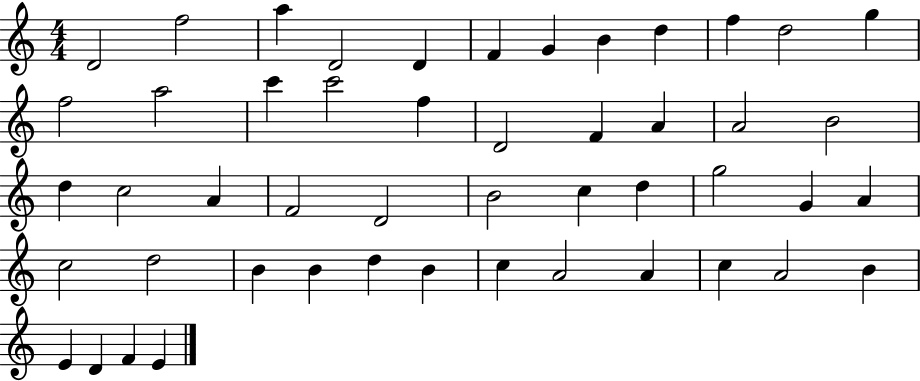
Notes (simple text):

D4/h F5/h A5/q D4/h D4/q F4/q G4/q B4/q D5/q F5/q D5/h G5/q F5/h A5/h C6/q C6/h F5/q D4/h F4/q A4/q A4/h B4/h D5/q C5/h A4/q F4/h D4/h B4/h C5/q D5/q G5/h G4/q A4/q C5/h D5/h B4/q B4/q D5/q B4/q C5/q A4/h A4/q C5/q A4/h B4/q E4/q D4/q F4/q E4/q